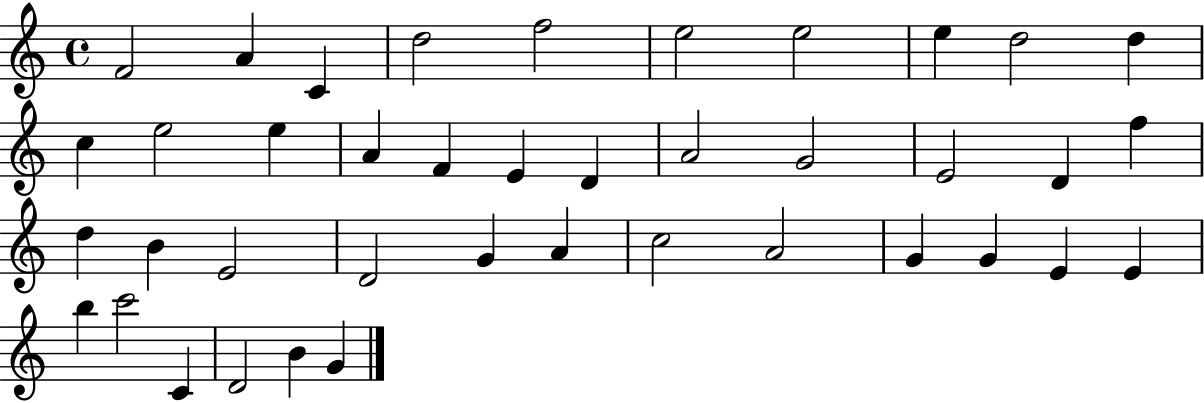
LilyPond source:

{
  \clef treble
  \time 4/4
  \defaultTimeSignature
  \key c \major
  f'2 a'4 c'4 | d''2 f''2 | e''2 e''2 | e''4 d''2 d''4 | \break c''4 e''2 e''4 | a'4 f'4 e'4 d'4 | a'2 g'2 | e'2 d'4 f''4 | \break d''4 b'4 e'2 | d'2 g'4 a'4 | c''2 a'2 | g'4 g'4 e'4 e'4 | \break b''4 c'''2 c'4 | d'2 b'4 g'4 | \bar "|."
}